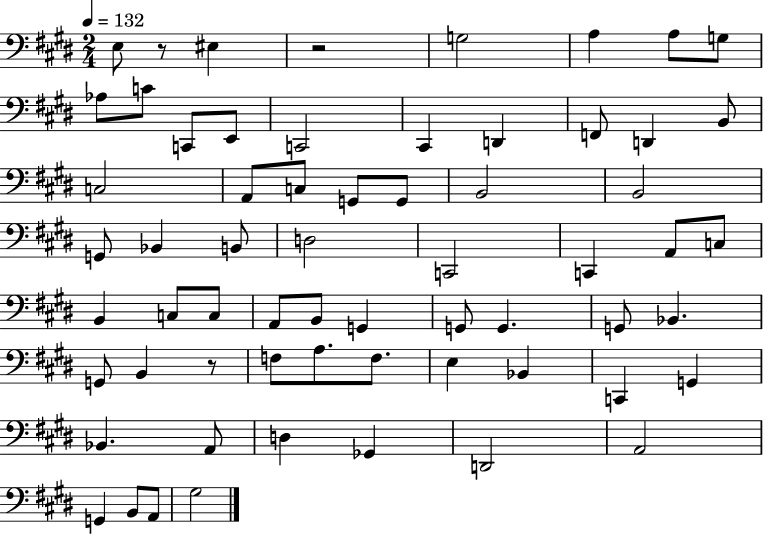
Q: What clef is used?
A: bass